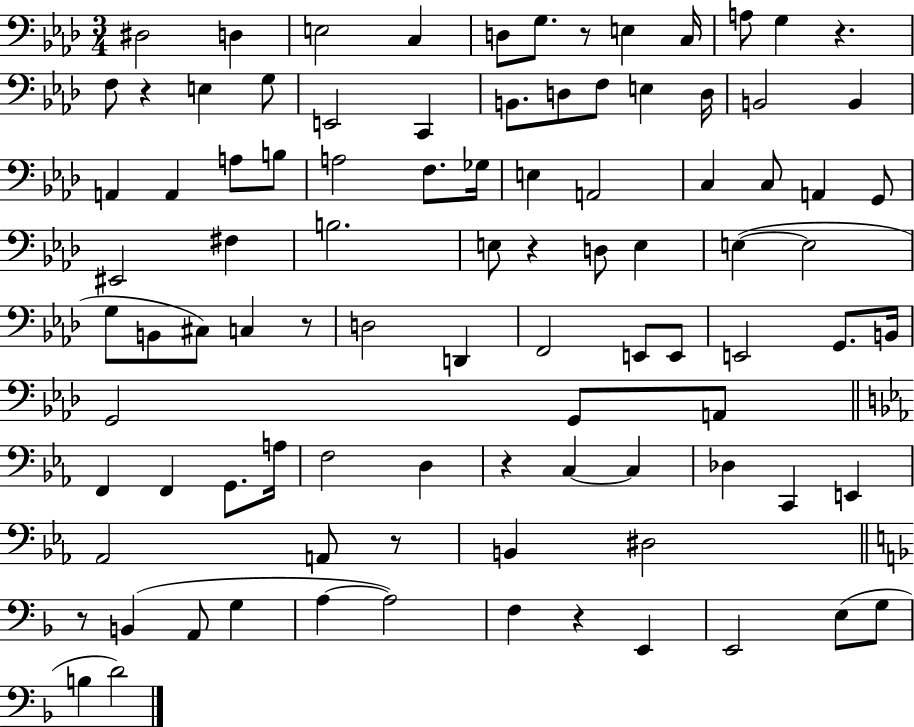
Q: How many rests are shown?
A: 9